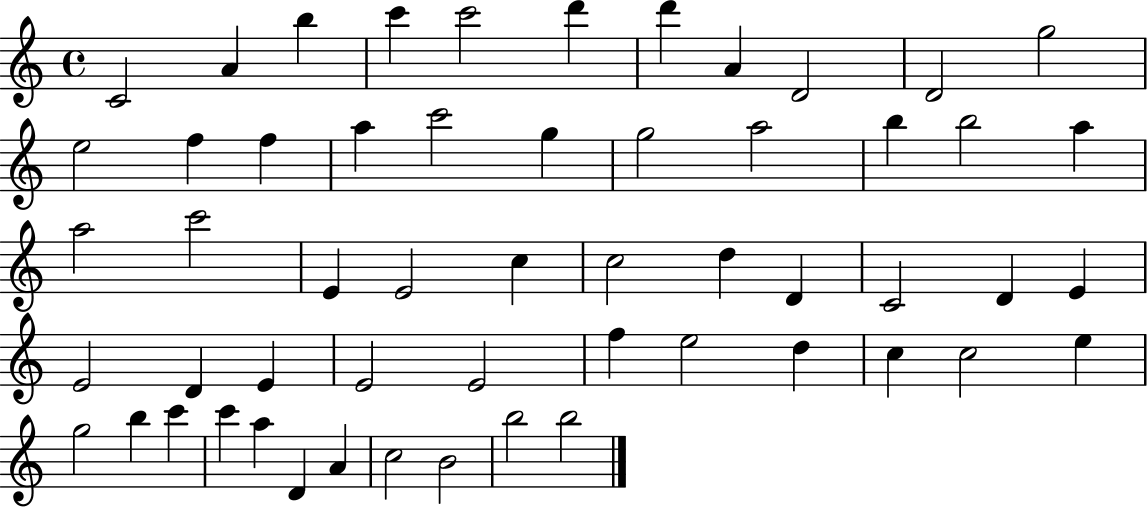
C4/h A4/q B5/q C6/q C6/h D6/q D6/q A4/q D4/h D4/h G5/h E5/h F5/q F5/q A5/q C6/h G5/q G5/h A5/h B5/q B5/h A5/q A5/h C6/h E4/q E4/h C5/q C5/h D5/q D4/q C4/h D4/q E4/q E4/h D4/q E4/q E4/h E4/h F5/q E5/h D5/q C5/q C5/h E5/q G5/h B5/q C6/q C6/q A5/q D4/q A4/q C5/h B4/h B5/h B5/h